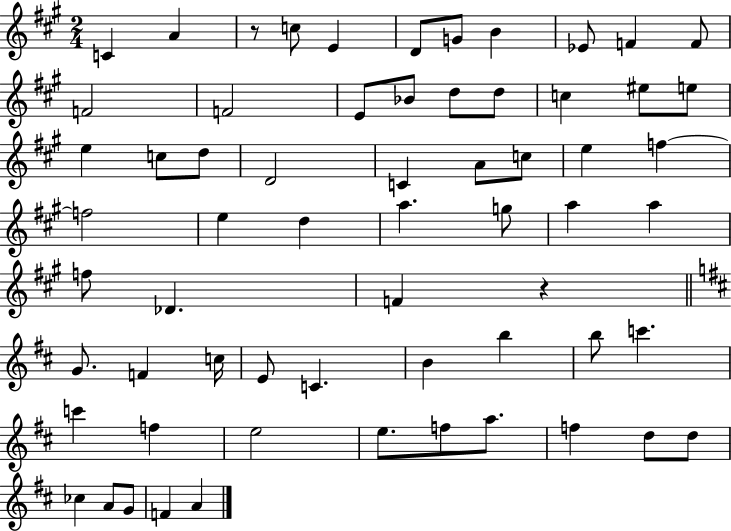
C4/q A4/q R/e C5/e E4/q D4/e G4/e B4/q Eb4/e F4/q F4/e F4/h F4/h E4/e Bb4/e D5/e D5/e C5/q E#5/e E5/e E5/q C5/e D5/e D4/h C4/q A4/e C5/e E5/q F5/q F5/h E5/q D5/q A5/q. G5/e A5/q A5/q F5/e Db4/q. F4/q R/q G4/e. F4/q C5/s E4/e C4/q. B4/q B5/q B5/e C6/q. C6/q F5/q E5/h E5/e. F5/e A5/e. F5/q D5/e D5/e Cb5/q A4/e G4/e F4/q A4/q